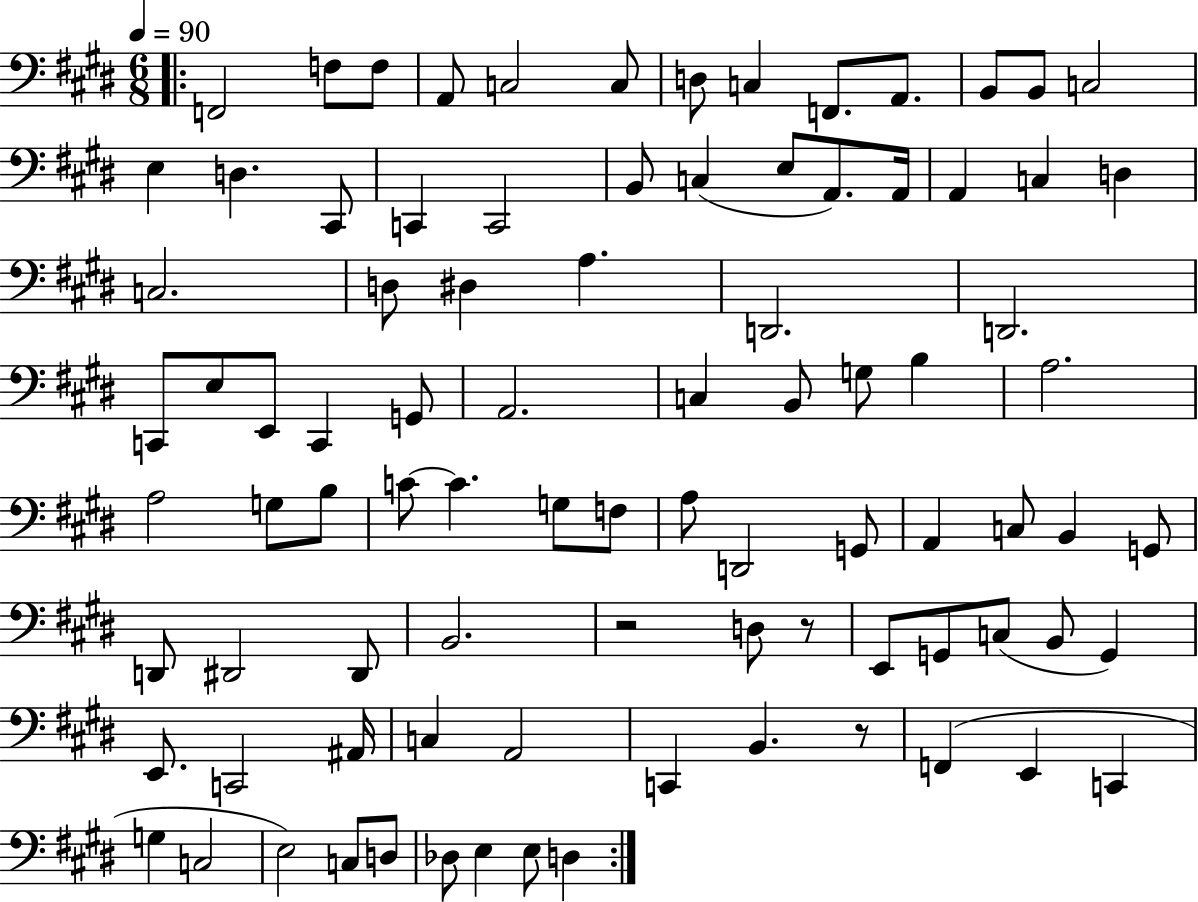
{
  \clef bass
  \numericTimeSignature
  \time 6/8
  \key e \major
  \tempo 4 = 90
  \repeat volta 2 { \bar ".|:" f,2 f8 f8 | a,8 c2 c8 | d8 c4 f,8. a,8. | b,8 b,8 c2 | \break e4 d4. cis,8 | c,4 c,2 | b,8 c4( e8 a,8.) a,16 | a,4 c4 d4 | \break c2. | d8 dis4 a4. | d,2. | d,2. | \break c,8 e8 e,8 c,4 g,8 | a,2. | c4 b,8 g8 b4 | a2. | \break a2 g8 b8 | c'8~ c'4. g8 f8 | a8 d,2 g,8 | a,4 c8 b,4 g,8 | \break d,8 dis,2 dis,8 | b,2. | r2 d8 r8 | e,8 g,8 c8( b,8 g,4) | \break e,8. c,2 ais,16 | c4 a,2 | c,4 b,4. r8 | f,4( e,4 c,4 | \break g4 c2 | e2) c8 d8 | des8 e4 e8 d4 | }
}